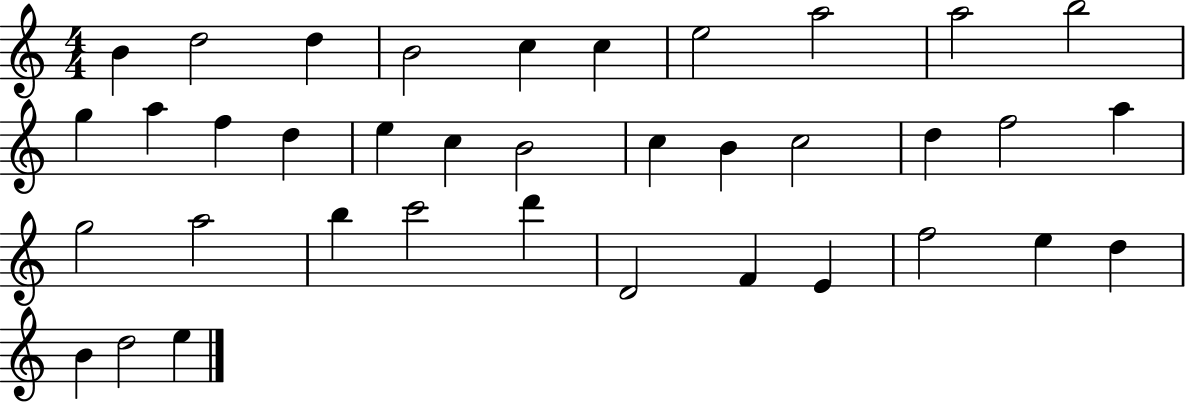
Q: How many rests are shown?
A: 0